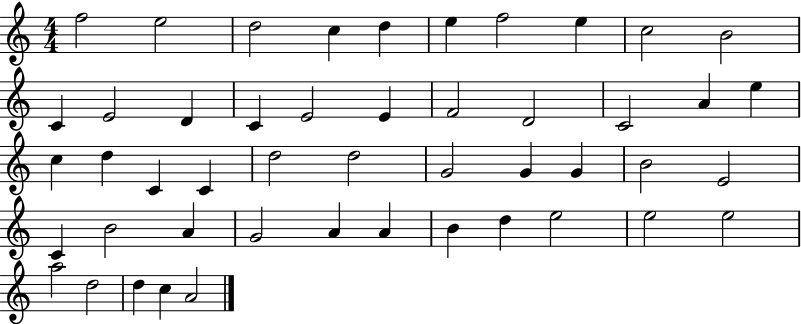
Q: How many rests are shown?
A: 0